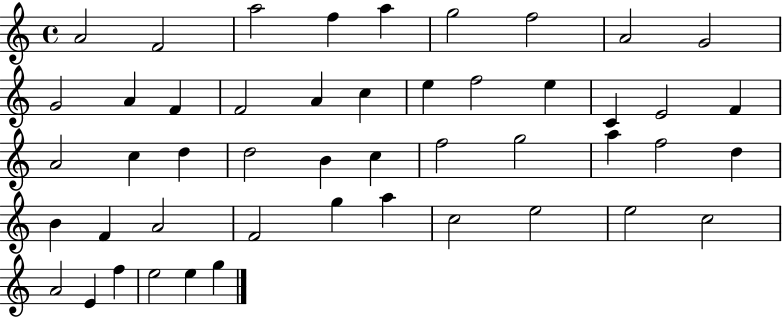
A4/h F4/h A5/h F5/q A5/q G5/h F5/h A4/h G4/h G4/h A4/q F4/q F4/h A4/q C5/q E5/q F5/h E5/q C4/q E4/h F4/q A4/h C5/q D5/q D5/h B4/q C5/q F5/h G5/h A5/q F5/h D5/q B4/q F4/q A4/h F4/h G5/q A5/q C5/h E5/h E5/h C5/h A4/h E4/q F5/q E5/h E5/q G5/q